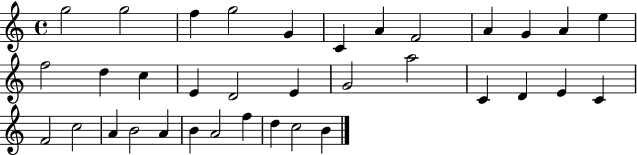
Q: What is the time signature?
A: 4/4